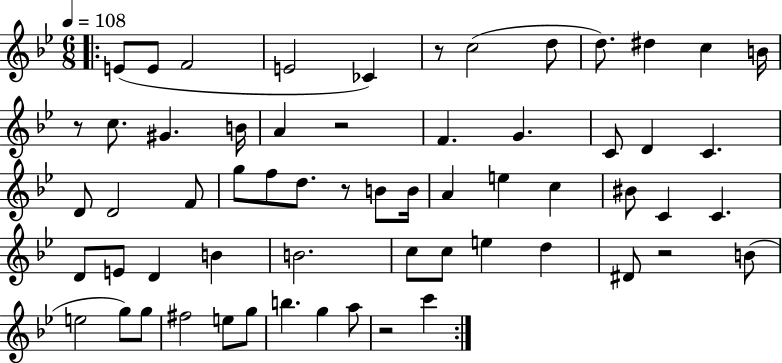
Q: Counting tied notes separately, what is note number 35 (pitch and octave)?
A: D4